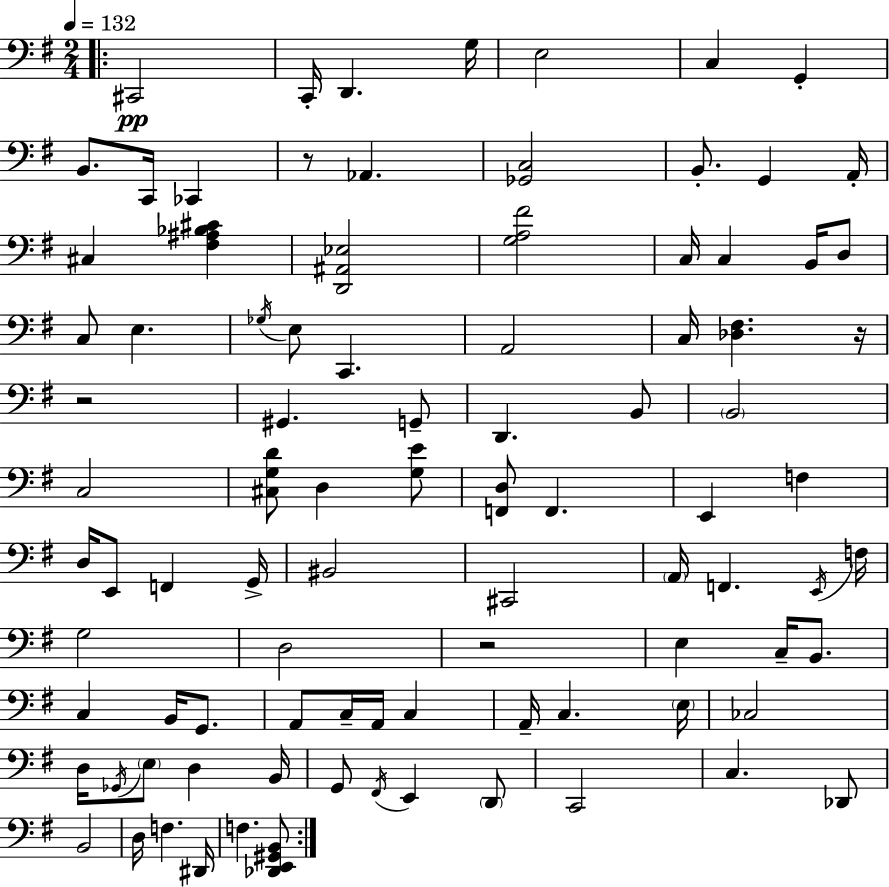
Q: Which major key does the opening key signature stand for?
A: G major